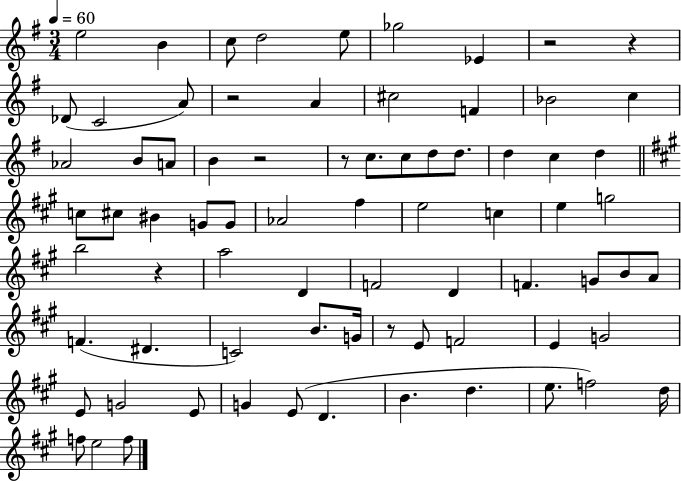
E5/h B4/q C5/e D5/h E5/e Gb5/h Eb4/q R/h R/q Db4/e C4/h A4/e R/h A4/q C#5/h F4/q Bb4/h C5/q Ab4/h B4/e A4/e B4/q R/h R/e C5/e. C5/e D5/e D5/e. D5/q C5/q D5/q C5/e C#5/e B#4/q G4/e G4/e Ab4/h F#5/q E5/h C5/q E5/q G5/h B5/h R/q A5/h D4/q F4/h D4/q F4/q. G4/e B4/e A4/e F4/q. D#4/q. C4/h B4/e. G4/s R/e E4/e F4/h E4/q G4/h E4/e G4/h E4/e G4/q E4/e D4/q. B4/q. D5/q. E5/e. F5/h D5/s F5/e E5/h F5/e